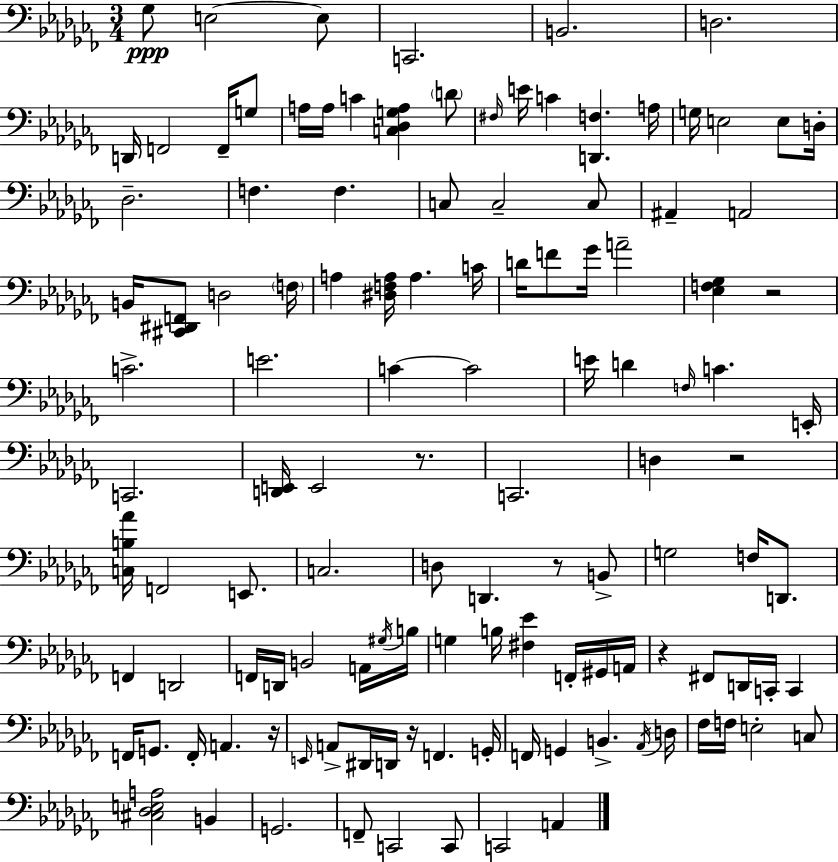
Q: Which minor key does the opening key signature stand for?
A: Ab minor